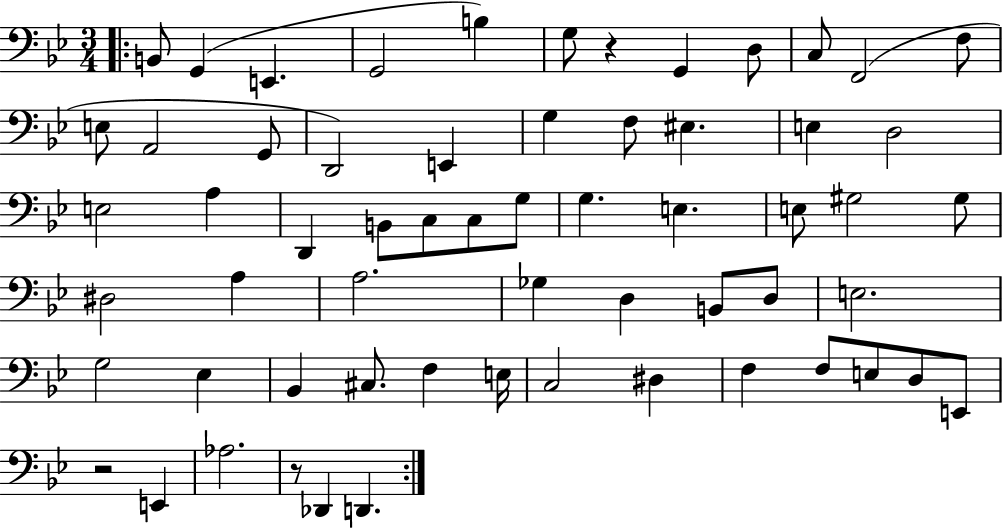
{
  \clef bass
  \numericTimeSignature
  \time 3/4
  \key bes \major
  \repeat volta 2 { \bar ".|:" b,8 g,4( e,4. | g,2 b4) | g8 r4 g,4 d8 | c8 f,2( f8 | \break e8 a,2 g,8 | d,2) e,4 | g4 f8 eis4. | e4 d2 | \break e2 a4 | d,4 b,8 c8 c8 g8 | g4. e4. | e8 gis2 gis8 | \break dis2 a4 | a2. | ges4 d4 b,8 d8 | e2. | \break g2 ees4 | bes,4 cis8. f4 e16 | c2 dis4 | f4 f8 e8 d8 e,8 | \break r2 e,4 | aes2. | r8 des,4 d,4. | }
}